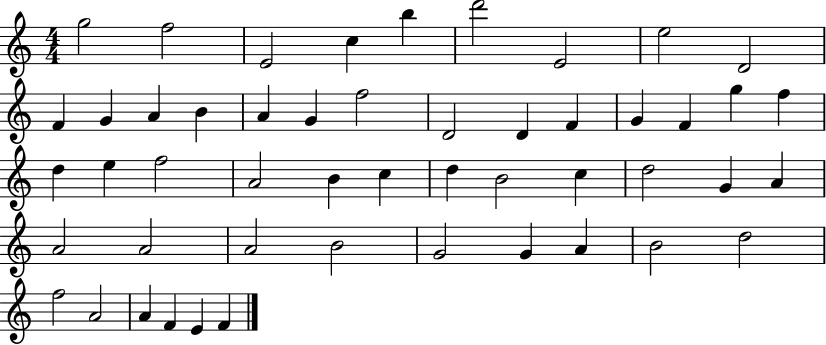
G5/h F5/h E4/h C5/q B5/q D6/h E4/h E5/h D4/h F4/q G4/q A4/q B4/q A4/q G4/q F5/h D4/h D4/q F4/q G4/q F4/q G5/q F5/q D5/q E5/q F5/h A4/h B4/q C5/q D5/q B4/h C5/q D5/h G4/q A4/q A4/h A4/h A4/h B4/h G4/h G4/q A4/q B4/h D5/h F5/h A4/h A4/q F4/q E4/q F4/q